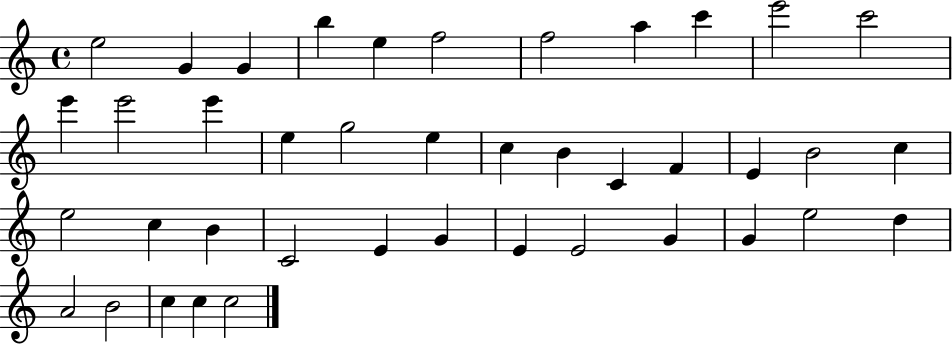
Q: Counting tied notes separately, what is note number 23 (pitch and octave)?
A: B4